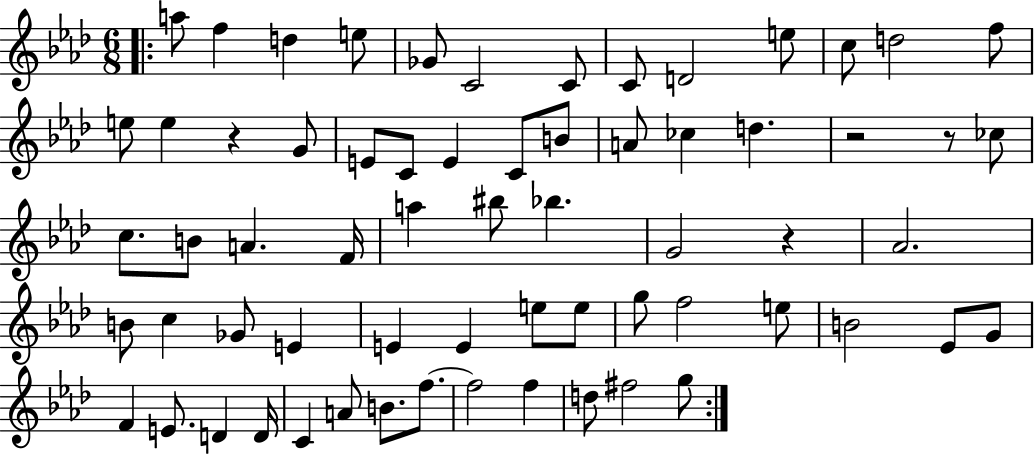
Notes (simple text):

A5/e F5/q D5/q E5/e Gb4/e C4/h C4/e C4/e D4/h E5/e C5/e D5/h F5/e E5/e E5/q R/q G4/e E4/e C4/e E4/q C4/e B4/e A4/e Cb5/q D5/q. R/h R/e Cb5/e C5/e. B4/e A4/q. F4/s A5/q B#5/e Bb5/q. G4/h R/q Ab4/h. B4/e C5/q Gb4/e E4/q E4/q E4/q E5/e E5/e G5/e F5/h E5/e B4/h Eb4/e G4/e F4/q E4/e. D4/q D4/s C4/q A4/e B4/e. F5/e. F5/h F5/q D5/e F#5/h G5/e